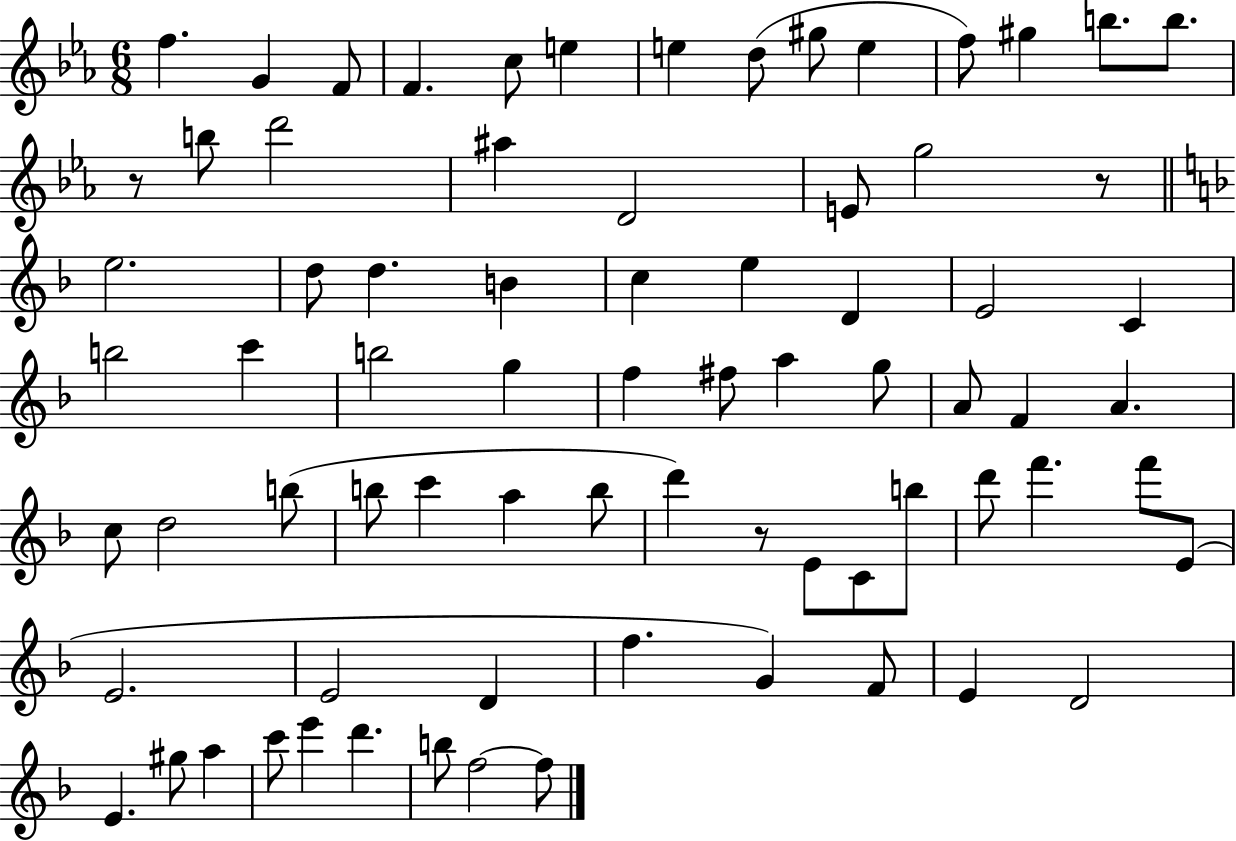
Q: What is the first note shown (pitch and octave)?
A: F5